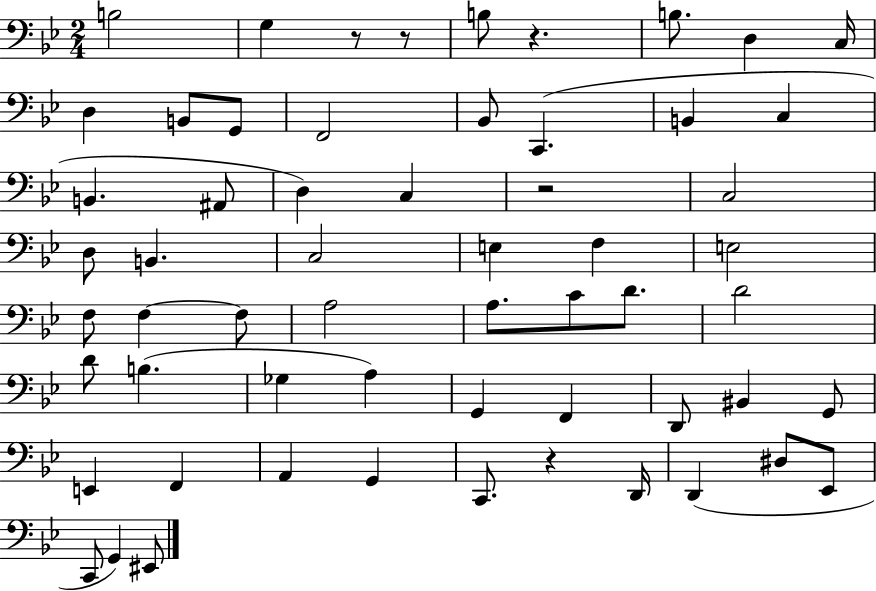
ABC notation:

X:1
T:
M:2/4
L:1/8
K:Bb clef=bass
=B,4 | G,2 z z | =B, z3 | =B,3/2 D,2 C,/2 |
D,2 =B,, G,, | F,,4 | B,, (C,,3 | =B,,2 C,2 |
=B,,3 ^A,, | D,2) C,2 | z4 | C,4 |
D, =B,,3 | C,4 | =E,2 F,2 | =E,4 |
F, F,2- F, | A,4 | A,3/2 C D3/2 | D4 |
D (=B,3 | _G,2 A,2) | G,,2 F,,2 | D,, ^B,,2 G,, |
=E,,2 F,,2 | A,,2 G,,2 | C,,3/2 z2 D,,/2 | (D,,2 ^D, E,, |
C,, G,,2) ^E,, |]